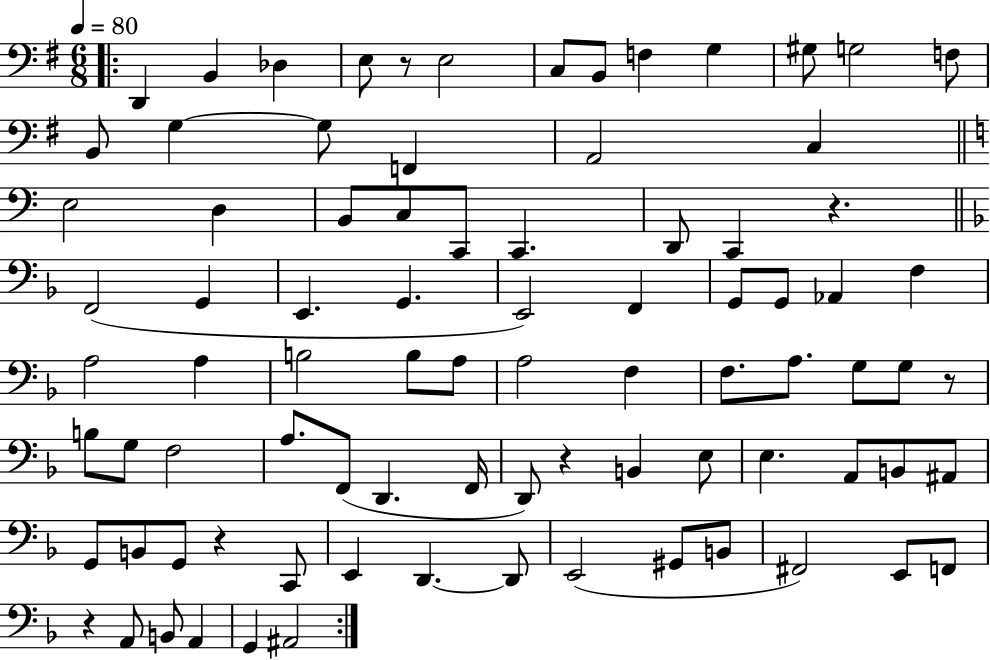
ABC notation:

X:1
T:
M:6/8
L:1/8
Q:1/4=80
K:G clef=bass
|: D,,2 B,,2 _D,2 | E, z E,4 | C, B,, =F,2 G,2 | ^G, =G,4 =F, |
B,, G,2- G, =F,,2 | A,,4 C,2 ||
K:C clef=bass
E,4 D,2 | B,, C, C,, C,,3 | D,, C,,2 z3 ||
K:F clef=bass
(F,,4 G,,2 | E,,3 G,,3 | E,,4) F,,2 | G,, G,, _A,,2 F,2 |
A,4 A,2 | =B,4 =B, A, | A,4 F,2 | F,3/2 A,3/2 G, G, z |
=B, G, F,4 | A,3/2 (F,, D,,3 F,,/2 | D,,) z2 =B,,2 E, | E,3 A,, =B,, ^A,, |
G,, =B,, G,, z2 C,, | E,,2 D,,3- D,, | (E,,4 ^G,, =B,, | ^F,,4) E,, =F,, |
z2 A,, =B,, A,,2 | G,,2 ^A,,4 :|